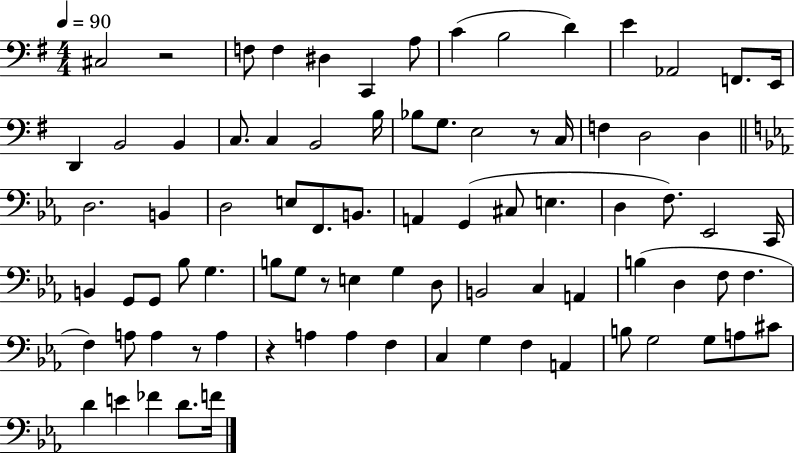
{
  \clef bass
  \numericTimeSignature
  \time 4/4
  \key g \major
  \tempo 4 = 90
  cis2 r2 | f8 f4 dis4 c,4 a8 | c'4( b2 d'4) | e'4 aes,2 f,8. e,16 | \break d,4 b,2 b,4 | c8. c4 b,2 b16 | bes8 g8. e2 r8 c16 | f4 d2 d4 | \break \bar "||" \break \key c \minor d2. b,4 | d2 e8 f,8. b,8. | a,4 g,4( cis8 e4. | d4 f8.) ees,2 c,16 | \break b,4 g,8 g,8 bes8 g4. | b8 g8 r8 e4 g4 d8 | b,2 c4 a,4 | b4( d4 f8 f4. | \break f4) a8 a4 r8 a4 | r4 a4 a4 f4 | c4 g4 f4 a,4 | b8 g2 g8 a8 cis'8 | \break d'4 e'4 fes'4 d'8. f'16 | \bar "|."
}